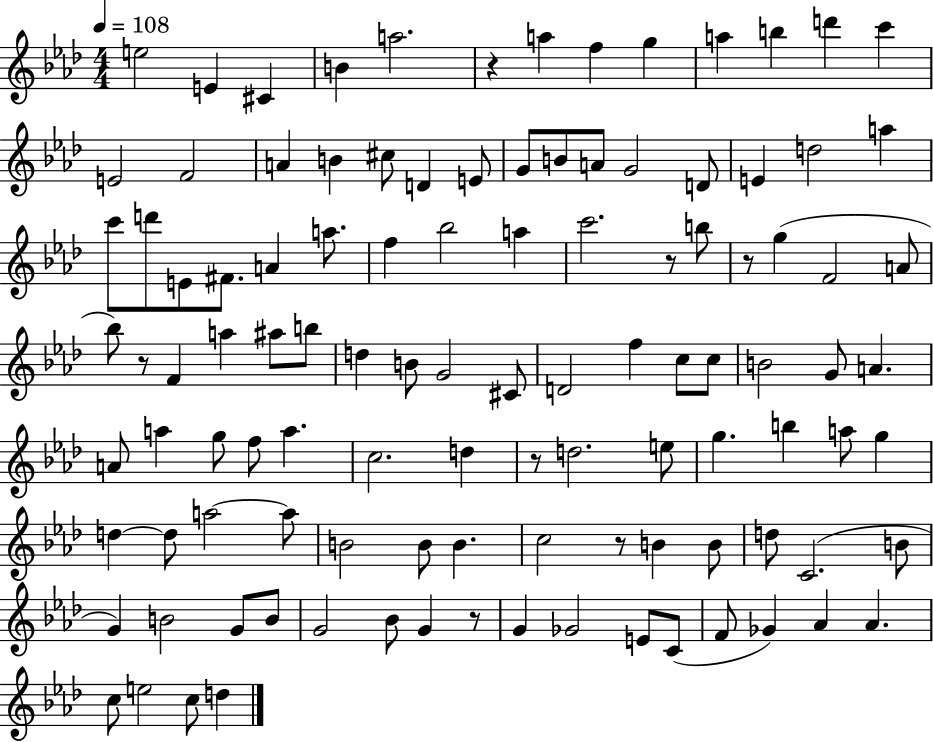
{
  \clef treble
  \numericTimeSignature
  \time 4/4
  \key aes \major
  \tempo 4 = 108
  e''2 e'4 cis'4 | b'4 a''2. | r4 a''4 f''4 g''4 | a''4 b''4 d'''4 c'''4 | \break e'2 f'2 | a'4 b'4 cis''8 d'4 e'8 | g'8 b'8 a'8 g'2 d'8 | e'4 d''2 a''4 | \break c'''8 d'''8 e'8 fis'8. a'4 a''8. | f''4 bes''2 a''4 | c'''2. r8 b''8 | r8 g''4( f'2 a'8 | \break bes''8) r8 f'4 a''4 ais''8 b''8 | d''4 b'8 g'2 cis'8 | d'2 f''4 c''8 c''8 | b'2 g'8 a'4. | \break a'8 a''4 g''8 f''8 a''4. | c''2. d''4 | r8 d''2. e''8 | g''4. b''4 a''8 g''4 | \break d''4~ d''8 a''2~ a''8 | b'2 b'8 b'4. | c''2 r8 b'4 b'8 | d''8 c'2.( b'8 | \break g'4) b'2 g'8 b'8 | g'2 bes'8 g'4 r8 | g'4 ges'2 e'8 c'8( | f'8 ges'4) aes'4 aes'4. | \break c''8 e''2 c''8 d''4 | \bar "|."
}